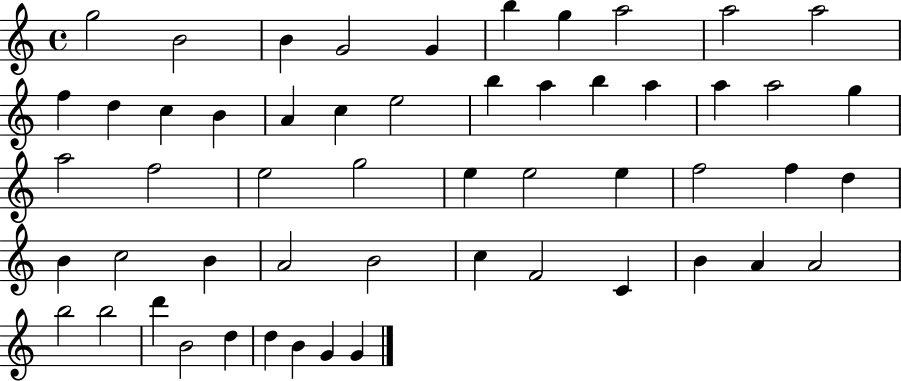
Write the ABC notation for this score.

X:1
T:
M:C
L:1/8
K:C
g4 B4 | B2 G4 G2 | b2 g2 a4 | a4 a4 |
f2 d2 c2 B2 | A2 c2 e4 | b2 a2 b2 a2 | a2 a4 g2 |
a4 f4 | e4 g4 | e2 e4 e2 | f4 f2 d2 |
B2 c4 B2 | A4 B4 | c2 F4 C2 | B2 A2 A4 |
b4 b4 | d'2 B4 d2 | d2 B2 G2 G2 |]